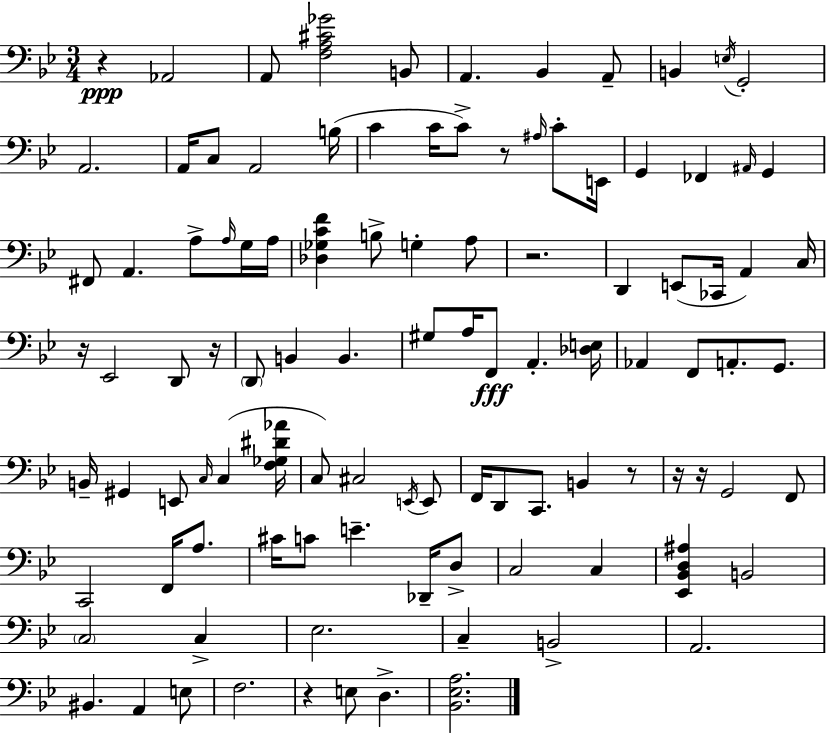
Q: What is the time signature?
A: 3/4